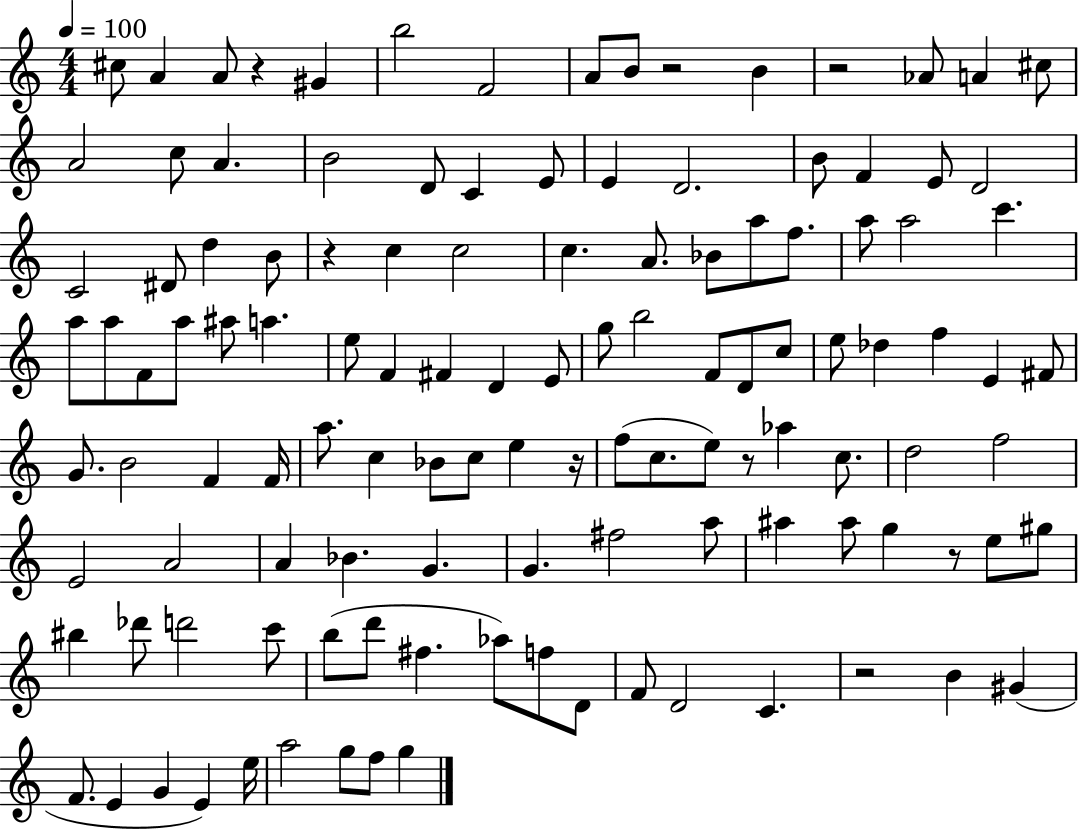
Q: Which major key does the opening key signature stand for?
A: C major